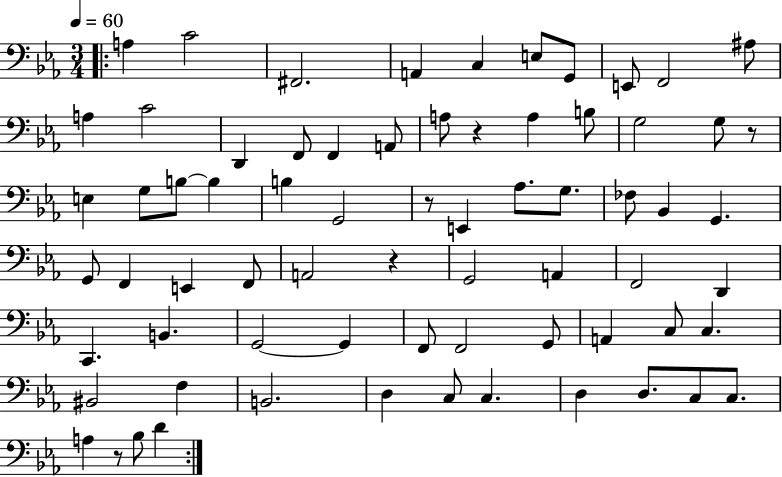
{
  \clef bass
  \numericTimeSignature
  \time 3/4
  \key ees \major
  \tempo 4 = 60
  \repeat volta 2 { \bar ".|:" a4 c'2 | fis,2. | a,4 c4 e8 g,8 | e,8 f,2 ais8 | \break a4 c'2 | d,4 f,8 f,4 a,8 | a8 r4 a4 b8 | g2 g8 r8 | \break e4 g8 b8~ b4 | b4 g,2 | r8 e,4 aes8. g8. | fes8 bes,4 g,4. | \break g,8 f,4 e,4 f,8 | a,2 r4 | g,2 a,4 | f,2 d,4 | \break c,4. b,4. | g,2~ g,4 | f,8 f,2 g,8 | a,4 c8 c4. | \break bis,2 f4 | b,2. | d4 c8 c4. | d4 d8. c8 c8. | \break a4 r8 bes8 d'4 | }
}